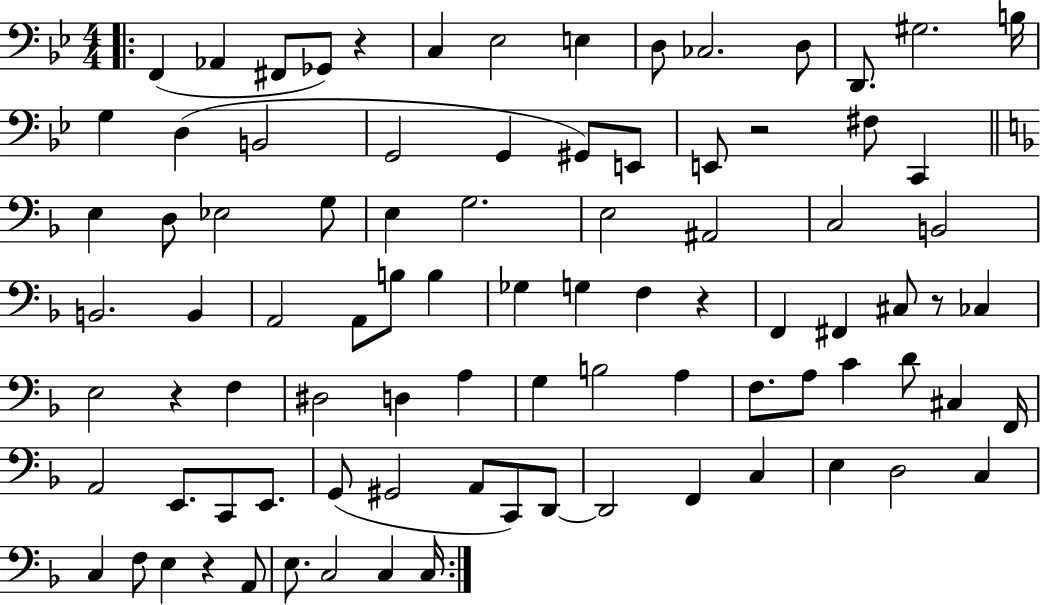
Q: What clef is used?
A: bass